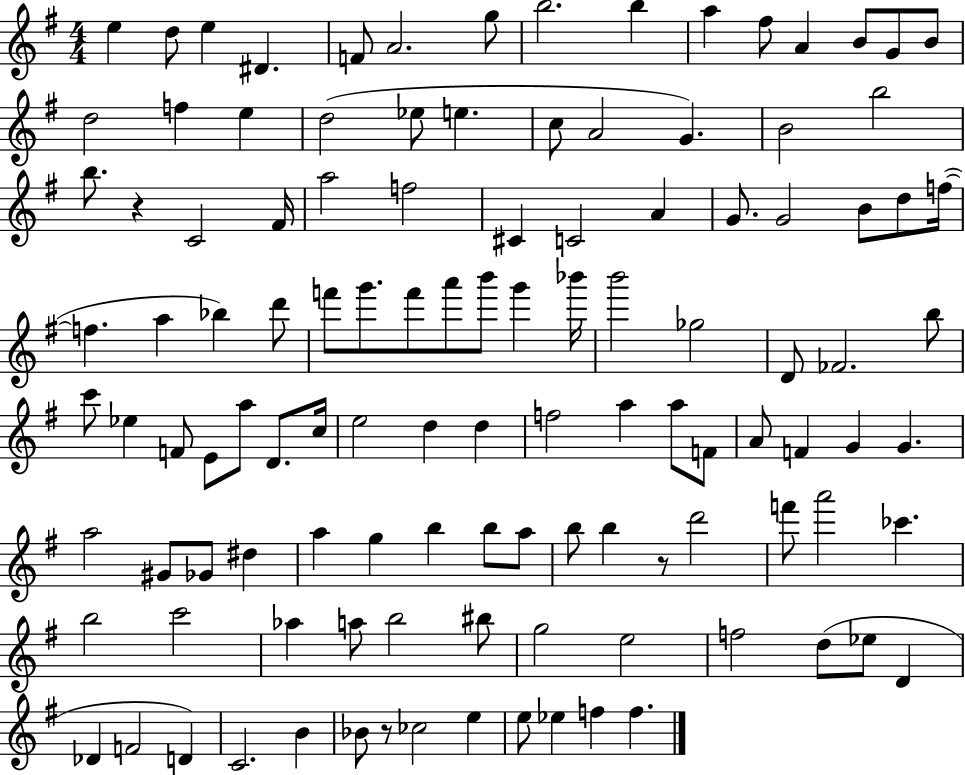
X:1
T:
M:4/4
L:1/8
K:G
e2 d e2 ^D3 | =F A6 g | b6 b2 | a2 f A2 B G B |
d4 =f2 e2 | (d4 _e =e3 | c A4 G3) | B4 b4 |
b3/2 z2 C4 F/2 | a4 =f4 | ^C2 =C4 A2 | G3/2 G4 B d (=f/2- |
=f3 a2 _b2) d' | =f' g'3/2 =f' a' b' g'2 _b'/2 | b'4 _g4 | D _F6 b |
c' _e2 =F =E a D3/2 c/2 | e4 d2 d2 | =f4 a2 a =F | A =F2 G2 G3 |
a4 ^G _G ^d2 | a2 g2 b2 b a | b b2 z d'4 | =f' a'4 _c'3 |
b4 c'4 | _a2 =a b4 ^b | g4 e4 | =f4 (d _e D2 |
_D2 =F4 =D2) | C6 B2 | _B z _c4 e2 | e _e2 =f2 =f3 |]